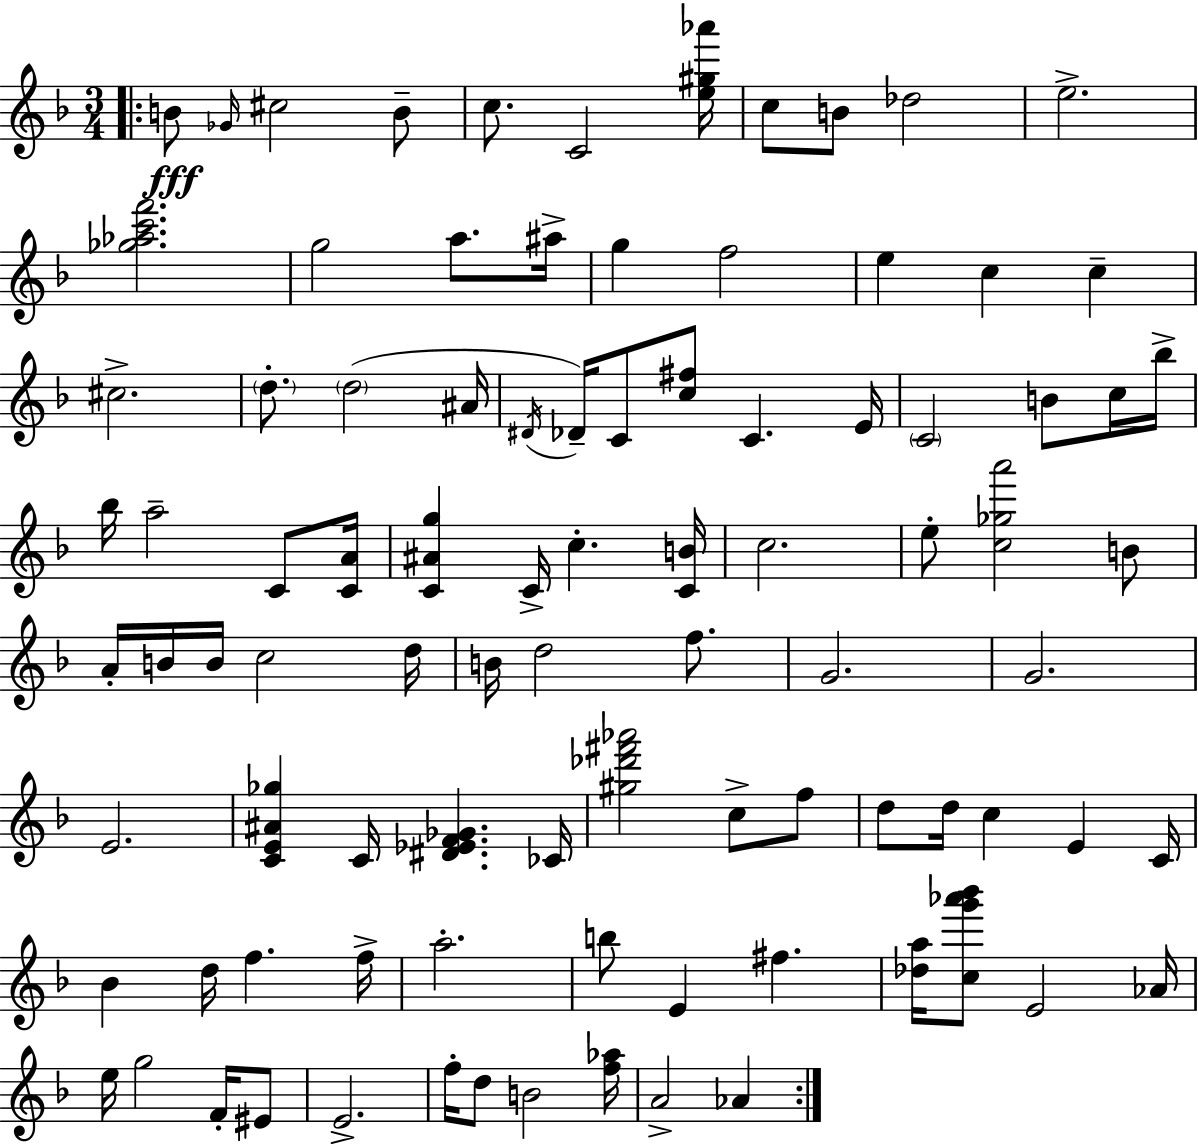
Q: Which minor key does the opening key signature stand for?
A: D minor